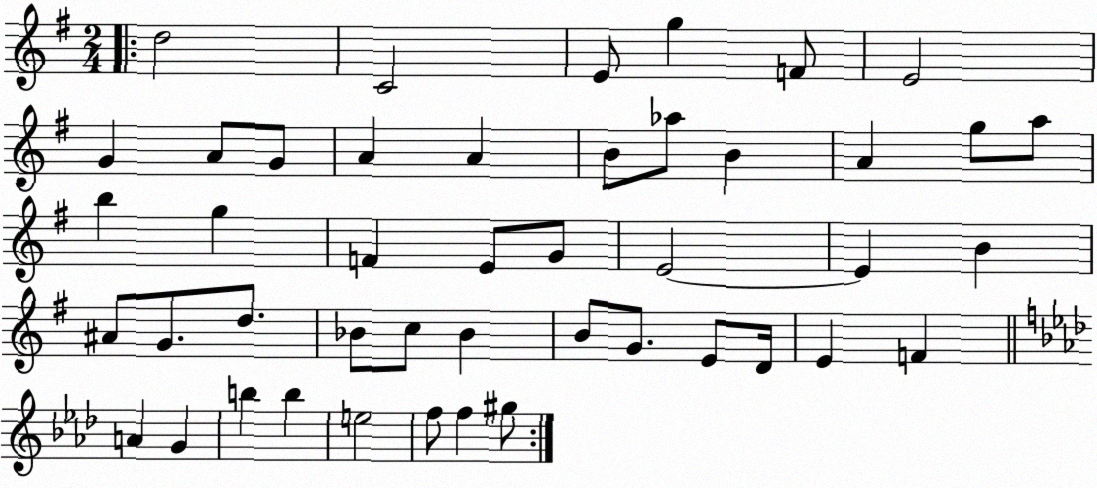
X:1
T:
M:2/4
L:1/8
K:G
|: d4 | C4 | E g2 =F | E4 |
G2 A G | A2 A2 | B _a B2 | A2 g a |
b2 g2 | =F2 E G | E4- | E2 B2 |
^A G3/2 d3/2 | _B c _B2 | B G3/2 E D/2 | E2 =F2 ||
K:Fm
=A2 G2 | =b2 =b2 | =e4 | f f2 ^g :|